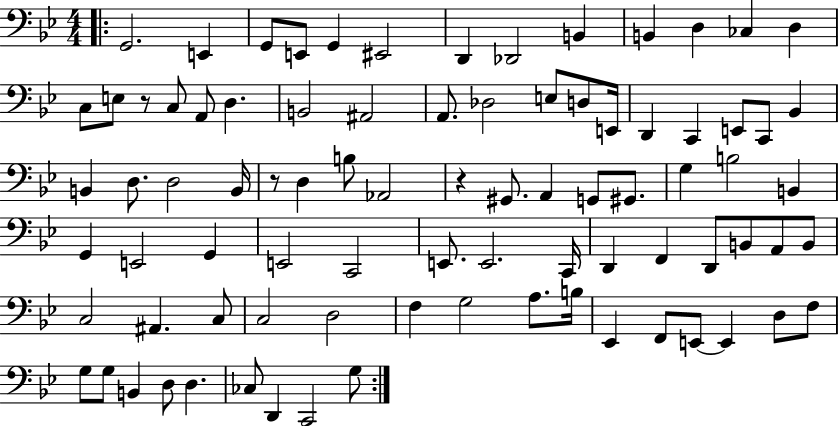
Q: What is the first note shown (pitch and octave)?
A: G2